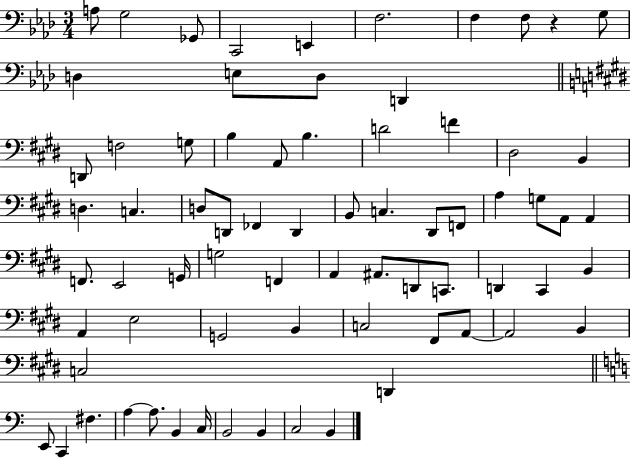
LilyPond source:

{
  \clef bass
  \numericTimeSignature
  \time 3/4
  \key aes \major
  a8 g2 ges,8 | c,2 e,4 | f2. | f4 f8 r4 g8 | \break d4 e8 d8 d,4 | \bar "||" \break \key e \major d,8 f2 g8 | b4 a,8 b4. | d'2 f'4 | dis2 b,4 | \break d4. c4. | d8 d,8 fes,4 d,4 | b,8 c4. dis,8 f,8 | a4 g8 a,8 a,4 | \break f,8. e,2 g,16 | g2 f,4 | a,4 ais,8. d,8 c,8. | d,4 cis,4 b,4 | \break a,4 e2 | g,2 b,4 | c2 fis,8 a,8~ | a,2 b,4 | \break c2 d,4 | \bar "||" \break \key c \major e,8 c,4 fis4. | a4~ a8. b,4 c16 | b,2 b,4 | c2 b,4 | \break \bar "|."
}